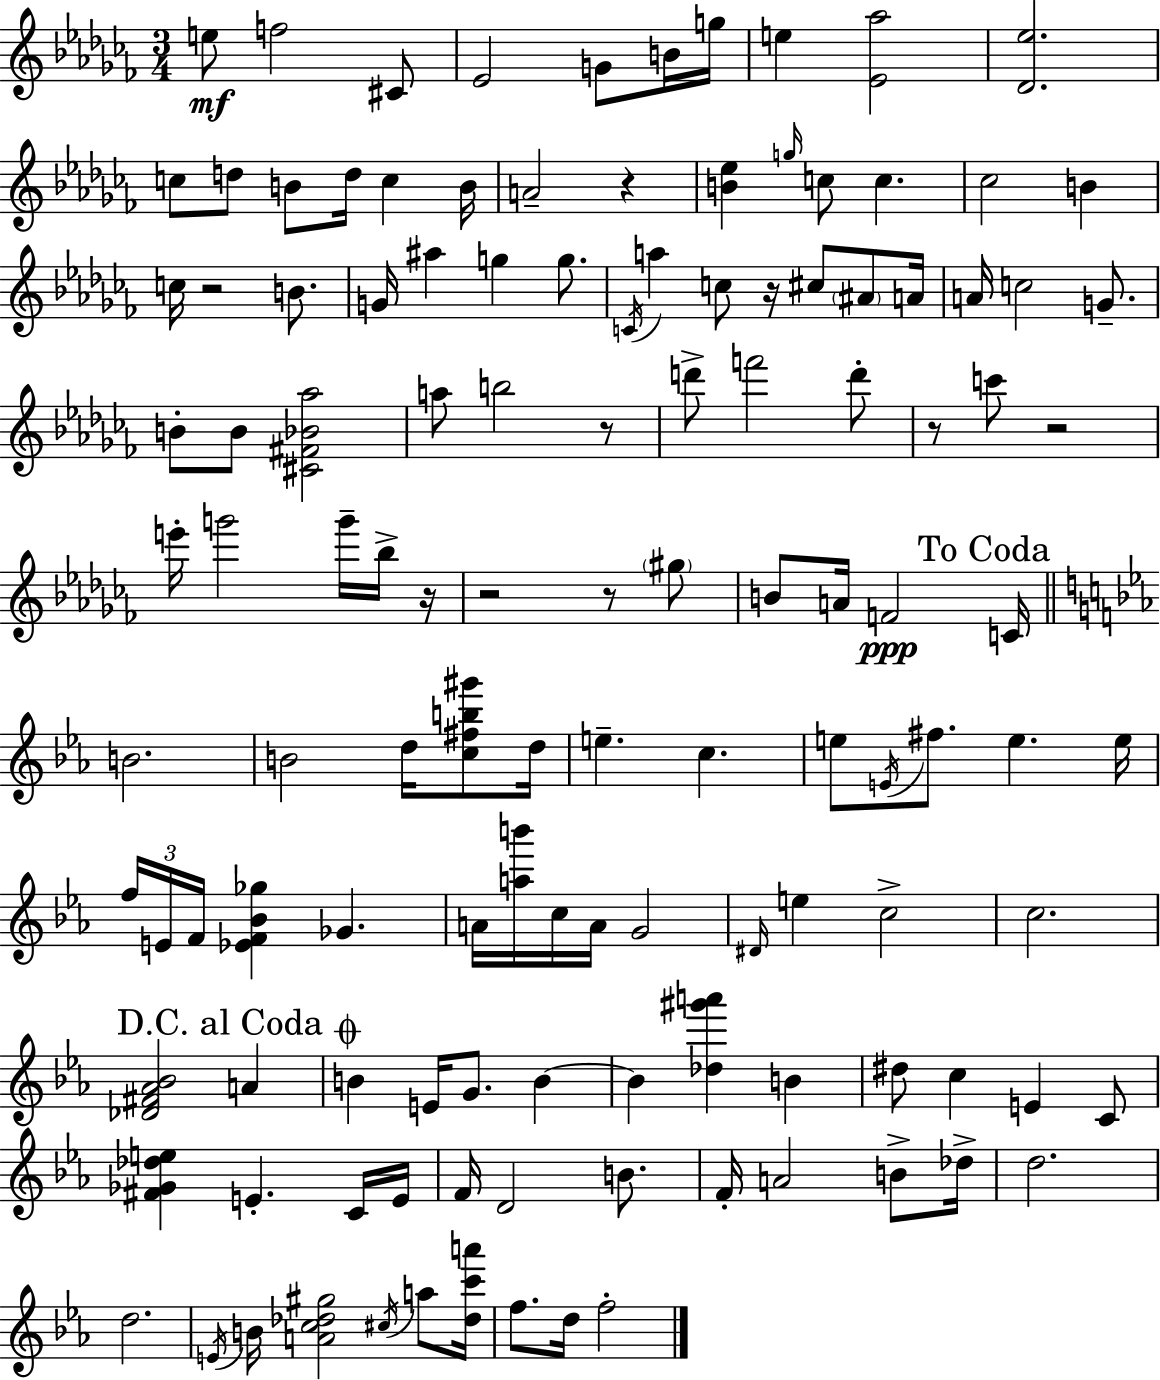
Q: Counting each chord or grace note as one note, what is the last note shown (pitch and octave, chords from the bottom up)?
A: F5